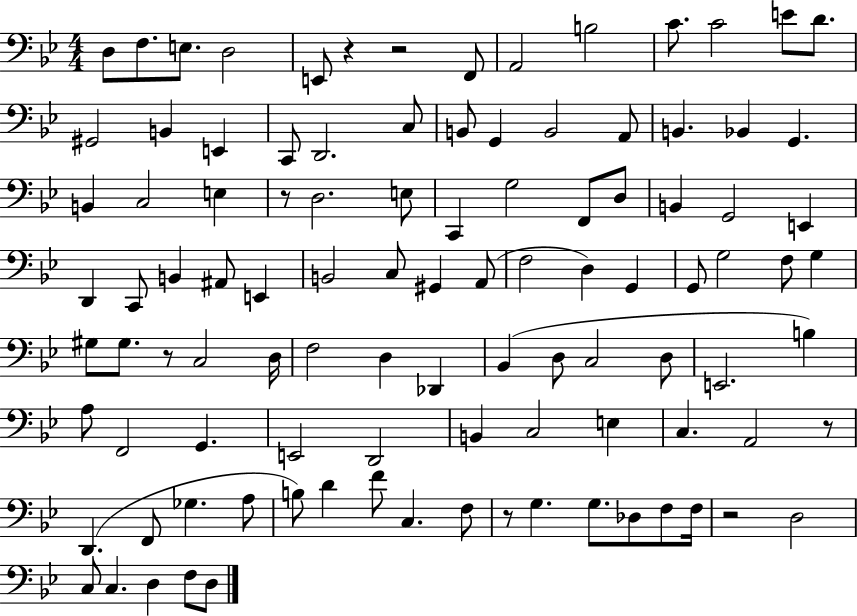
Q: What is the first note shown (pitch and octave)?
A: D3